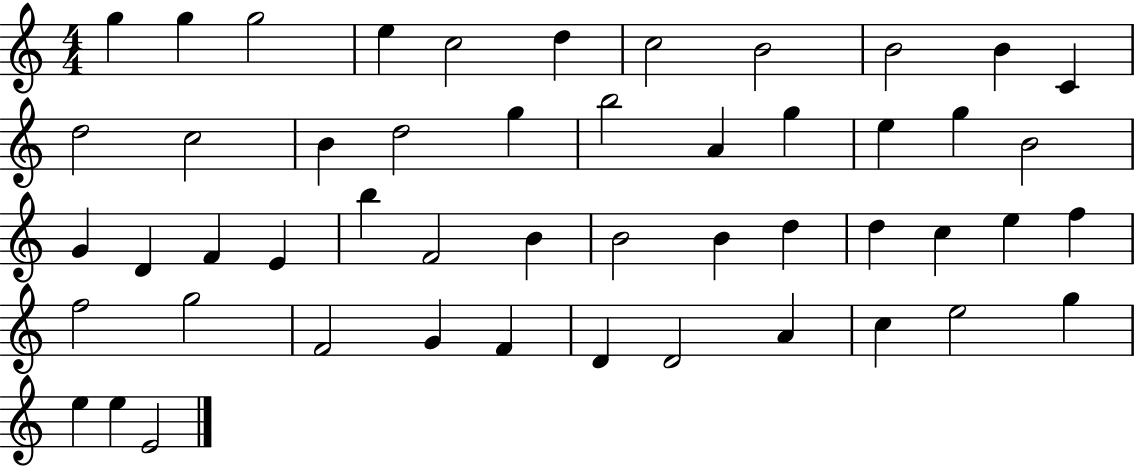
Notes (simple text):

G5/q G5/q G5/h E5/q C5/h D5/q C5/h B4/h B4/h B4/q C4/q D5/h C5/h B4/q D5/h G5/q B5/h A4/q G5/q E5/q G5/q B4/h G4/q D4/q F4/q E4/q B5/q F4/h B4/q B4/h B4/q D5/q D5/q C5/q E5/q F5/q F5/h G5/h F4/h G4/q F4/q D4/q D4/h A4/q C5/q E5/h G5/q E5/q E5/q E4/h